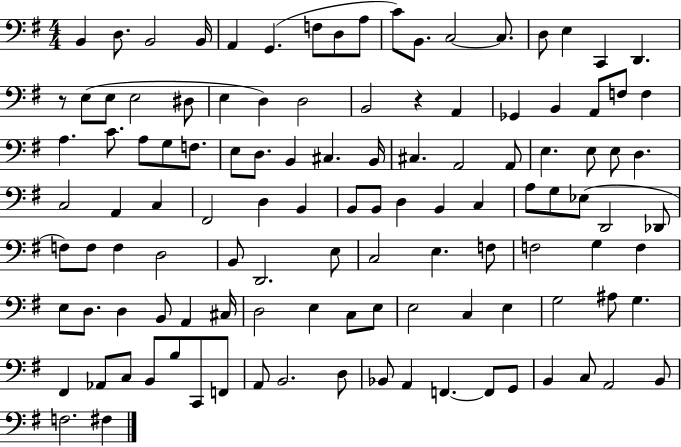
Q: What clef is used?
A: bass